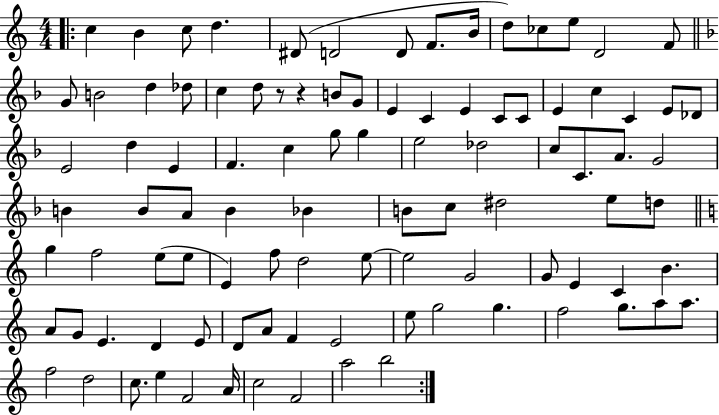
X:1
T:
M:4/4
L:1/8
K:C
|: c2 B2 c d3 | (^D =D4 =D F3/2 B/2 | d) _c e D4 F ||
K:F
G =B4 d2 _d | c2 d z z2 =B G | E2 C2 E2 C C | E2 c2 C2 E _D |
E4 d2 E2 | F3 c2 g g2 | e4 _d4 | c C3/2 A3/2 G4 |
=B2 =B A =B2 _B2 | =B c ^d4 e =d ||
K:Am
g2 f4 (e e | E2) f d4 e- | e4 G4 | G E2 C2 B3 |
A G E3 D2 E | D A F2 E4 | e g4 g3 | f4 g3/2 a a3/2 |
f4 d4 | c3/2 e2 F4 A/2 | c4 F4 | a4 b4 :|